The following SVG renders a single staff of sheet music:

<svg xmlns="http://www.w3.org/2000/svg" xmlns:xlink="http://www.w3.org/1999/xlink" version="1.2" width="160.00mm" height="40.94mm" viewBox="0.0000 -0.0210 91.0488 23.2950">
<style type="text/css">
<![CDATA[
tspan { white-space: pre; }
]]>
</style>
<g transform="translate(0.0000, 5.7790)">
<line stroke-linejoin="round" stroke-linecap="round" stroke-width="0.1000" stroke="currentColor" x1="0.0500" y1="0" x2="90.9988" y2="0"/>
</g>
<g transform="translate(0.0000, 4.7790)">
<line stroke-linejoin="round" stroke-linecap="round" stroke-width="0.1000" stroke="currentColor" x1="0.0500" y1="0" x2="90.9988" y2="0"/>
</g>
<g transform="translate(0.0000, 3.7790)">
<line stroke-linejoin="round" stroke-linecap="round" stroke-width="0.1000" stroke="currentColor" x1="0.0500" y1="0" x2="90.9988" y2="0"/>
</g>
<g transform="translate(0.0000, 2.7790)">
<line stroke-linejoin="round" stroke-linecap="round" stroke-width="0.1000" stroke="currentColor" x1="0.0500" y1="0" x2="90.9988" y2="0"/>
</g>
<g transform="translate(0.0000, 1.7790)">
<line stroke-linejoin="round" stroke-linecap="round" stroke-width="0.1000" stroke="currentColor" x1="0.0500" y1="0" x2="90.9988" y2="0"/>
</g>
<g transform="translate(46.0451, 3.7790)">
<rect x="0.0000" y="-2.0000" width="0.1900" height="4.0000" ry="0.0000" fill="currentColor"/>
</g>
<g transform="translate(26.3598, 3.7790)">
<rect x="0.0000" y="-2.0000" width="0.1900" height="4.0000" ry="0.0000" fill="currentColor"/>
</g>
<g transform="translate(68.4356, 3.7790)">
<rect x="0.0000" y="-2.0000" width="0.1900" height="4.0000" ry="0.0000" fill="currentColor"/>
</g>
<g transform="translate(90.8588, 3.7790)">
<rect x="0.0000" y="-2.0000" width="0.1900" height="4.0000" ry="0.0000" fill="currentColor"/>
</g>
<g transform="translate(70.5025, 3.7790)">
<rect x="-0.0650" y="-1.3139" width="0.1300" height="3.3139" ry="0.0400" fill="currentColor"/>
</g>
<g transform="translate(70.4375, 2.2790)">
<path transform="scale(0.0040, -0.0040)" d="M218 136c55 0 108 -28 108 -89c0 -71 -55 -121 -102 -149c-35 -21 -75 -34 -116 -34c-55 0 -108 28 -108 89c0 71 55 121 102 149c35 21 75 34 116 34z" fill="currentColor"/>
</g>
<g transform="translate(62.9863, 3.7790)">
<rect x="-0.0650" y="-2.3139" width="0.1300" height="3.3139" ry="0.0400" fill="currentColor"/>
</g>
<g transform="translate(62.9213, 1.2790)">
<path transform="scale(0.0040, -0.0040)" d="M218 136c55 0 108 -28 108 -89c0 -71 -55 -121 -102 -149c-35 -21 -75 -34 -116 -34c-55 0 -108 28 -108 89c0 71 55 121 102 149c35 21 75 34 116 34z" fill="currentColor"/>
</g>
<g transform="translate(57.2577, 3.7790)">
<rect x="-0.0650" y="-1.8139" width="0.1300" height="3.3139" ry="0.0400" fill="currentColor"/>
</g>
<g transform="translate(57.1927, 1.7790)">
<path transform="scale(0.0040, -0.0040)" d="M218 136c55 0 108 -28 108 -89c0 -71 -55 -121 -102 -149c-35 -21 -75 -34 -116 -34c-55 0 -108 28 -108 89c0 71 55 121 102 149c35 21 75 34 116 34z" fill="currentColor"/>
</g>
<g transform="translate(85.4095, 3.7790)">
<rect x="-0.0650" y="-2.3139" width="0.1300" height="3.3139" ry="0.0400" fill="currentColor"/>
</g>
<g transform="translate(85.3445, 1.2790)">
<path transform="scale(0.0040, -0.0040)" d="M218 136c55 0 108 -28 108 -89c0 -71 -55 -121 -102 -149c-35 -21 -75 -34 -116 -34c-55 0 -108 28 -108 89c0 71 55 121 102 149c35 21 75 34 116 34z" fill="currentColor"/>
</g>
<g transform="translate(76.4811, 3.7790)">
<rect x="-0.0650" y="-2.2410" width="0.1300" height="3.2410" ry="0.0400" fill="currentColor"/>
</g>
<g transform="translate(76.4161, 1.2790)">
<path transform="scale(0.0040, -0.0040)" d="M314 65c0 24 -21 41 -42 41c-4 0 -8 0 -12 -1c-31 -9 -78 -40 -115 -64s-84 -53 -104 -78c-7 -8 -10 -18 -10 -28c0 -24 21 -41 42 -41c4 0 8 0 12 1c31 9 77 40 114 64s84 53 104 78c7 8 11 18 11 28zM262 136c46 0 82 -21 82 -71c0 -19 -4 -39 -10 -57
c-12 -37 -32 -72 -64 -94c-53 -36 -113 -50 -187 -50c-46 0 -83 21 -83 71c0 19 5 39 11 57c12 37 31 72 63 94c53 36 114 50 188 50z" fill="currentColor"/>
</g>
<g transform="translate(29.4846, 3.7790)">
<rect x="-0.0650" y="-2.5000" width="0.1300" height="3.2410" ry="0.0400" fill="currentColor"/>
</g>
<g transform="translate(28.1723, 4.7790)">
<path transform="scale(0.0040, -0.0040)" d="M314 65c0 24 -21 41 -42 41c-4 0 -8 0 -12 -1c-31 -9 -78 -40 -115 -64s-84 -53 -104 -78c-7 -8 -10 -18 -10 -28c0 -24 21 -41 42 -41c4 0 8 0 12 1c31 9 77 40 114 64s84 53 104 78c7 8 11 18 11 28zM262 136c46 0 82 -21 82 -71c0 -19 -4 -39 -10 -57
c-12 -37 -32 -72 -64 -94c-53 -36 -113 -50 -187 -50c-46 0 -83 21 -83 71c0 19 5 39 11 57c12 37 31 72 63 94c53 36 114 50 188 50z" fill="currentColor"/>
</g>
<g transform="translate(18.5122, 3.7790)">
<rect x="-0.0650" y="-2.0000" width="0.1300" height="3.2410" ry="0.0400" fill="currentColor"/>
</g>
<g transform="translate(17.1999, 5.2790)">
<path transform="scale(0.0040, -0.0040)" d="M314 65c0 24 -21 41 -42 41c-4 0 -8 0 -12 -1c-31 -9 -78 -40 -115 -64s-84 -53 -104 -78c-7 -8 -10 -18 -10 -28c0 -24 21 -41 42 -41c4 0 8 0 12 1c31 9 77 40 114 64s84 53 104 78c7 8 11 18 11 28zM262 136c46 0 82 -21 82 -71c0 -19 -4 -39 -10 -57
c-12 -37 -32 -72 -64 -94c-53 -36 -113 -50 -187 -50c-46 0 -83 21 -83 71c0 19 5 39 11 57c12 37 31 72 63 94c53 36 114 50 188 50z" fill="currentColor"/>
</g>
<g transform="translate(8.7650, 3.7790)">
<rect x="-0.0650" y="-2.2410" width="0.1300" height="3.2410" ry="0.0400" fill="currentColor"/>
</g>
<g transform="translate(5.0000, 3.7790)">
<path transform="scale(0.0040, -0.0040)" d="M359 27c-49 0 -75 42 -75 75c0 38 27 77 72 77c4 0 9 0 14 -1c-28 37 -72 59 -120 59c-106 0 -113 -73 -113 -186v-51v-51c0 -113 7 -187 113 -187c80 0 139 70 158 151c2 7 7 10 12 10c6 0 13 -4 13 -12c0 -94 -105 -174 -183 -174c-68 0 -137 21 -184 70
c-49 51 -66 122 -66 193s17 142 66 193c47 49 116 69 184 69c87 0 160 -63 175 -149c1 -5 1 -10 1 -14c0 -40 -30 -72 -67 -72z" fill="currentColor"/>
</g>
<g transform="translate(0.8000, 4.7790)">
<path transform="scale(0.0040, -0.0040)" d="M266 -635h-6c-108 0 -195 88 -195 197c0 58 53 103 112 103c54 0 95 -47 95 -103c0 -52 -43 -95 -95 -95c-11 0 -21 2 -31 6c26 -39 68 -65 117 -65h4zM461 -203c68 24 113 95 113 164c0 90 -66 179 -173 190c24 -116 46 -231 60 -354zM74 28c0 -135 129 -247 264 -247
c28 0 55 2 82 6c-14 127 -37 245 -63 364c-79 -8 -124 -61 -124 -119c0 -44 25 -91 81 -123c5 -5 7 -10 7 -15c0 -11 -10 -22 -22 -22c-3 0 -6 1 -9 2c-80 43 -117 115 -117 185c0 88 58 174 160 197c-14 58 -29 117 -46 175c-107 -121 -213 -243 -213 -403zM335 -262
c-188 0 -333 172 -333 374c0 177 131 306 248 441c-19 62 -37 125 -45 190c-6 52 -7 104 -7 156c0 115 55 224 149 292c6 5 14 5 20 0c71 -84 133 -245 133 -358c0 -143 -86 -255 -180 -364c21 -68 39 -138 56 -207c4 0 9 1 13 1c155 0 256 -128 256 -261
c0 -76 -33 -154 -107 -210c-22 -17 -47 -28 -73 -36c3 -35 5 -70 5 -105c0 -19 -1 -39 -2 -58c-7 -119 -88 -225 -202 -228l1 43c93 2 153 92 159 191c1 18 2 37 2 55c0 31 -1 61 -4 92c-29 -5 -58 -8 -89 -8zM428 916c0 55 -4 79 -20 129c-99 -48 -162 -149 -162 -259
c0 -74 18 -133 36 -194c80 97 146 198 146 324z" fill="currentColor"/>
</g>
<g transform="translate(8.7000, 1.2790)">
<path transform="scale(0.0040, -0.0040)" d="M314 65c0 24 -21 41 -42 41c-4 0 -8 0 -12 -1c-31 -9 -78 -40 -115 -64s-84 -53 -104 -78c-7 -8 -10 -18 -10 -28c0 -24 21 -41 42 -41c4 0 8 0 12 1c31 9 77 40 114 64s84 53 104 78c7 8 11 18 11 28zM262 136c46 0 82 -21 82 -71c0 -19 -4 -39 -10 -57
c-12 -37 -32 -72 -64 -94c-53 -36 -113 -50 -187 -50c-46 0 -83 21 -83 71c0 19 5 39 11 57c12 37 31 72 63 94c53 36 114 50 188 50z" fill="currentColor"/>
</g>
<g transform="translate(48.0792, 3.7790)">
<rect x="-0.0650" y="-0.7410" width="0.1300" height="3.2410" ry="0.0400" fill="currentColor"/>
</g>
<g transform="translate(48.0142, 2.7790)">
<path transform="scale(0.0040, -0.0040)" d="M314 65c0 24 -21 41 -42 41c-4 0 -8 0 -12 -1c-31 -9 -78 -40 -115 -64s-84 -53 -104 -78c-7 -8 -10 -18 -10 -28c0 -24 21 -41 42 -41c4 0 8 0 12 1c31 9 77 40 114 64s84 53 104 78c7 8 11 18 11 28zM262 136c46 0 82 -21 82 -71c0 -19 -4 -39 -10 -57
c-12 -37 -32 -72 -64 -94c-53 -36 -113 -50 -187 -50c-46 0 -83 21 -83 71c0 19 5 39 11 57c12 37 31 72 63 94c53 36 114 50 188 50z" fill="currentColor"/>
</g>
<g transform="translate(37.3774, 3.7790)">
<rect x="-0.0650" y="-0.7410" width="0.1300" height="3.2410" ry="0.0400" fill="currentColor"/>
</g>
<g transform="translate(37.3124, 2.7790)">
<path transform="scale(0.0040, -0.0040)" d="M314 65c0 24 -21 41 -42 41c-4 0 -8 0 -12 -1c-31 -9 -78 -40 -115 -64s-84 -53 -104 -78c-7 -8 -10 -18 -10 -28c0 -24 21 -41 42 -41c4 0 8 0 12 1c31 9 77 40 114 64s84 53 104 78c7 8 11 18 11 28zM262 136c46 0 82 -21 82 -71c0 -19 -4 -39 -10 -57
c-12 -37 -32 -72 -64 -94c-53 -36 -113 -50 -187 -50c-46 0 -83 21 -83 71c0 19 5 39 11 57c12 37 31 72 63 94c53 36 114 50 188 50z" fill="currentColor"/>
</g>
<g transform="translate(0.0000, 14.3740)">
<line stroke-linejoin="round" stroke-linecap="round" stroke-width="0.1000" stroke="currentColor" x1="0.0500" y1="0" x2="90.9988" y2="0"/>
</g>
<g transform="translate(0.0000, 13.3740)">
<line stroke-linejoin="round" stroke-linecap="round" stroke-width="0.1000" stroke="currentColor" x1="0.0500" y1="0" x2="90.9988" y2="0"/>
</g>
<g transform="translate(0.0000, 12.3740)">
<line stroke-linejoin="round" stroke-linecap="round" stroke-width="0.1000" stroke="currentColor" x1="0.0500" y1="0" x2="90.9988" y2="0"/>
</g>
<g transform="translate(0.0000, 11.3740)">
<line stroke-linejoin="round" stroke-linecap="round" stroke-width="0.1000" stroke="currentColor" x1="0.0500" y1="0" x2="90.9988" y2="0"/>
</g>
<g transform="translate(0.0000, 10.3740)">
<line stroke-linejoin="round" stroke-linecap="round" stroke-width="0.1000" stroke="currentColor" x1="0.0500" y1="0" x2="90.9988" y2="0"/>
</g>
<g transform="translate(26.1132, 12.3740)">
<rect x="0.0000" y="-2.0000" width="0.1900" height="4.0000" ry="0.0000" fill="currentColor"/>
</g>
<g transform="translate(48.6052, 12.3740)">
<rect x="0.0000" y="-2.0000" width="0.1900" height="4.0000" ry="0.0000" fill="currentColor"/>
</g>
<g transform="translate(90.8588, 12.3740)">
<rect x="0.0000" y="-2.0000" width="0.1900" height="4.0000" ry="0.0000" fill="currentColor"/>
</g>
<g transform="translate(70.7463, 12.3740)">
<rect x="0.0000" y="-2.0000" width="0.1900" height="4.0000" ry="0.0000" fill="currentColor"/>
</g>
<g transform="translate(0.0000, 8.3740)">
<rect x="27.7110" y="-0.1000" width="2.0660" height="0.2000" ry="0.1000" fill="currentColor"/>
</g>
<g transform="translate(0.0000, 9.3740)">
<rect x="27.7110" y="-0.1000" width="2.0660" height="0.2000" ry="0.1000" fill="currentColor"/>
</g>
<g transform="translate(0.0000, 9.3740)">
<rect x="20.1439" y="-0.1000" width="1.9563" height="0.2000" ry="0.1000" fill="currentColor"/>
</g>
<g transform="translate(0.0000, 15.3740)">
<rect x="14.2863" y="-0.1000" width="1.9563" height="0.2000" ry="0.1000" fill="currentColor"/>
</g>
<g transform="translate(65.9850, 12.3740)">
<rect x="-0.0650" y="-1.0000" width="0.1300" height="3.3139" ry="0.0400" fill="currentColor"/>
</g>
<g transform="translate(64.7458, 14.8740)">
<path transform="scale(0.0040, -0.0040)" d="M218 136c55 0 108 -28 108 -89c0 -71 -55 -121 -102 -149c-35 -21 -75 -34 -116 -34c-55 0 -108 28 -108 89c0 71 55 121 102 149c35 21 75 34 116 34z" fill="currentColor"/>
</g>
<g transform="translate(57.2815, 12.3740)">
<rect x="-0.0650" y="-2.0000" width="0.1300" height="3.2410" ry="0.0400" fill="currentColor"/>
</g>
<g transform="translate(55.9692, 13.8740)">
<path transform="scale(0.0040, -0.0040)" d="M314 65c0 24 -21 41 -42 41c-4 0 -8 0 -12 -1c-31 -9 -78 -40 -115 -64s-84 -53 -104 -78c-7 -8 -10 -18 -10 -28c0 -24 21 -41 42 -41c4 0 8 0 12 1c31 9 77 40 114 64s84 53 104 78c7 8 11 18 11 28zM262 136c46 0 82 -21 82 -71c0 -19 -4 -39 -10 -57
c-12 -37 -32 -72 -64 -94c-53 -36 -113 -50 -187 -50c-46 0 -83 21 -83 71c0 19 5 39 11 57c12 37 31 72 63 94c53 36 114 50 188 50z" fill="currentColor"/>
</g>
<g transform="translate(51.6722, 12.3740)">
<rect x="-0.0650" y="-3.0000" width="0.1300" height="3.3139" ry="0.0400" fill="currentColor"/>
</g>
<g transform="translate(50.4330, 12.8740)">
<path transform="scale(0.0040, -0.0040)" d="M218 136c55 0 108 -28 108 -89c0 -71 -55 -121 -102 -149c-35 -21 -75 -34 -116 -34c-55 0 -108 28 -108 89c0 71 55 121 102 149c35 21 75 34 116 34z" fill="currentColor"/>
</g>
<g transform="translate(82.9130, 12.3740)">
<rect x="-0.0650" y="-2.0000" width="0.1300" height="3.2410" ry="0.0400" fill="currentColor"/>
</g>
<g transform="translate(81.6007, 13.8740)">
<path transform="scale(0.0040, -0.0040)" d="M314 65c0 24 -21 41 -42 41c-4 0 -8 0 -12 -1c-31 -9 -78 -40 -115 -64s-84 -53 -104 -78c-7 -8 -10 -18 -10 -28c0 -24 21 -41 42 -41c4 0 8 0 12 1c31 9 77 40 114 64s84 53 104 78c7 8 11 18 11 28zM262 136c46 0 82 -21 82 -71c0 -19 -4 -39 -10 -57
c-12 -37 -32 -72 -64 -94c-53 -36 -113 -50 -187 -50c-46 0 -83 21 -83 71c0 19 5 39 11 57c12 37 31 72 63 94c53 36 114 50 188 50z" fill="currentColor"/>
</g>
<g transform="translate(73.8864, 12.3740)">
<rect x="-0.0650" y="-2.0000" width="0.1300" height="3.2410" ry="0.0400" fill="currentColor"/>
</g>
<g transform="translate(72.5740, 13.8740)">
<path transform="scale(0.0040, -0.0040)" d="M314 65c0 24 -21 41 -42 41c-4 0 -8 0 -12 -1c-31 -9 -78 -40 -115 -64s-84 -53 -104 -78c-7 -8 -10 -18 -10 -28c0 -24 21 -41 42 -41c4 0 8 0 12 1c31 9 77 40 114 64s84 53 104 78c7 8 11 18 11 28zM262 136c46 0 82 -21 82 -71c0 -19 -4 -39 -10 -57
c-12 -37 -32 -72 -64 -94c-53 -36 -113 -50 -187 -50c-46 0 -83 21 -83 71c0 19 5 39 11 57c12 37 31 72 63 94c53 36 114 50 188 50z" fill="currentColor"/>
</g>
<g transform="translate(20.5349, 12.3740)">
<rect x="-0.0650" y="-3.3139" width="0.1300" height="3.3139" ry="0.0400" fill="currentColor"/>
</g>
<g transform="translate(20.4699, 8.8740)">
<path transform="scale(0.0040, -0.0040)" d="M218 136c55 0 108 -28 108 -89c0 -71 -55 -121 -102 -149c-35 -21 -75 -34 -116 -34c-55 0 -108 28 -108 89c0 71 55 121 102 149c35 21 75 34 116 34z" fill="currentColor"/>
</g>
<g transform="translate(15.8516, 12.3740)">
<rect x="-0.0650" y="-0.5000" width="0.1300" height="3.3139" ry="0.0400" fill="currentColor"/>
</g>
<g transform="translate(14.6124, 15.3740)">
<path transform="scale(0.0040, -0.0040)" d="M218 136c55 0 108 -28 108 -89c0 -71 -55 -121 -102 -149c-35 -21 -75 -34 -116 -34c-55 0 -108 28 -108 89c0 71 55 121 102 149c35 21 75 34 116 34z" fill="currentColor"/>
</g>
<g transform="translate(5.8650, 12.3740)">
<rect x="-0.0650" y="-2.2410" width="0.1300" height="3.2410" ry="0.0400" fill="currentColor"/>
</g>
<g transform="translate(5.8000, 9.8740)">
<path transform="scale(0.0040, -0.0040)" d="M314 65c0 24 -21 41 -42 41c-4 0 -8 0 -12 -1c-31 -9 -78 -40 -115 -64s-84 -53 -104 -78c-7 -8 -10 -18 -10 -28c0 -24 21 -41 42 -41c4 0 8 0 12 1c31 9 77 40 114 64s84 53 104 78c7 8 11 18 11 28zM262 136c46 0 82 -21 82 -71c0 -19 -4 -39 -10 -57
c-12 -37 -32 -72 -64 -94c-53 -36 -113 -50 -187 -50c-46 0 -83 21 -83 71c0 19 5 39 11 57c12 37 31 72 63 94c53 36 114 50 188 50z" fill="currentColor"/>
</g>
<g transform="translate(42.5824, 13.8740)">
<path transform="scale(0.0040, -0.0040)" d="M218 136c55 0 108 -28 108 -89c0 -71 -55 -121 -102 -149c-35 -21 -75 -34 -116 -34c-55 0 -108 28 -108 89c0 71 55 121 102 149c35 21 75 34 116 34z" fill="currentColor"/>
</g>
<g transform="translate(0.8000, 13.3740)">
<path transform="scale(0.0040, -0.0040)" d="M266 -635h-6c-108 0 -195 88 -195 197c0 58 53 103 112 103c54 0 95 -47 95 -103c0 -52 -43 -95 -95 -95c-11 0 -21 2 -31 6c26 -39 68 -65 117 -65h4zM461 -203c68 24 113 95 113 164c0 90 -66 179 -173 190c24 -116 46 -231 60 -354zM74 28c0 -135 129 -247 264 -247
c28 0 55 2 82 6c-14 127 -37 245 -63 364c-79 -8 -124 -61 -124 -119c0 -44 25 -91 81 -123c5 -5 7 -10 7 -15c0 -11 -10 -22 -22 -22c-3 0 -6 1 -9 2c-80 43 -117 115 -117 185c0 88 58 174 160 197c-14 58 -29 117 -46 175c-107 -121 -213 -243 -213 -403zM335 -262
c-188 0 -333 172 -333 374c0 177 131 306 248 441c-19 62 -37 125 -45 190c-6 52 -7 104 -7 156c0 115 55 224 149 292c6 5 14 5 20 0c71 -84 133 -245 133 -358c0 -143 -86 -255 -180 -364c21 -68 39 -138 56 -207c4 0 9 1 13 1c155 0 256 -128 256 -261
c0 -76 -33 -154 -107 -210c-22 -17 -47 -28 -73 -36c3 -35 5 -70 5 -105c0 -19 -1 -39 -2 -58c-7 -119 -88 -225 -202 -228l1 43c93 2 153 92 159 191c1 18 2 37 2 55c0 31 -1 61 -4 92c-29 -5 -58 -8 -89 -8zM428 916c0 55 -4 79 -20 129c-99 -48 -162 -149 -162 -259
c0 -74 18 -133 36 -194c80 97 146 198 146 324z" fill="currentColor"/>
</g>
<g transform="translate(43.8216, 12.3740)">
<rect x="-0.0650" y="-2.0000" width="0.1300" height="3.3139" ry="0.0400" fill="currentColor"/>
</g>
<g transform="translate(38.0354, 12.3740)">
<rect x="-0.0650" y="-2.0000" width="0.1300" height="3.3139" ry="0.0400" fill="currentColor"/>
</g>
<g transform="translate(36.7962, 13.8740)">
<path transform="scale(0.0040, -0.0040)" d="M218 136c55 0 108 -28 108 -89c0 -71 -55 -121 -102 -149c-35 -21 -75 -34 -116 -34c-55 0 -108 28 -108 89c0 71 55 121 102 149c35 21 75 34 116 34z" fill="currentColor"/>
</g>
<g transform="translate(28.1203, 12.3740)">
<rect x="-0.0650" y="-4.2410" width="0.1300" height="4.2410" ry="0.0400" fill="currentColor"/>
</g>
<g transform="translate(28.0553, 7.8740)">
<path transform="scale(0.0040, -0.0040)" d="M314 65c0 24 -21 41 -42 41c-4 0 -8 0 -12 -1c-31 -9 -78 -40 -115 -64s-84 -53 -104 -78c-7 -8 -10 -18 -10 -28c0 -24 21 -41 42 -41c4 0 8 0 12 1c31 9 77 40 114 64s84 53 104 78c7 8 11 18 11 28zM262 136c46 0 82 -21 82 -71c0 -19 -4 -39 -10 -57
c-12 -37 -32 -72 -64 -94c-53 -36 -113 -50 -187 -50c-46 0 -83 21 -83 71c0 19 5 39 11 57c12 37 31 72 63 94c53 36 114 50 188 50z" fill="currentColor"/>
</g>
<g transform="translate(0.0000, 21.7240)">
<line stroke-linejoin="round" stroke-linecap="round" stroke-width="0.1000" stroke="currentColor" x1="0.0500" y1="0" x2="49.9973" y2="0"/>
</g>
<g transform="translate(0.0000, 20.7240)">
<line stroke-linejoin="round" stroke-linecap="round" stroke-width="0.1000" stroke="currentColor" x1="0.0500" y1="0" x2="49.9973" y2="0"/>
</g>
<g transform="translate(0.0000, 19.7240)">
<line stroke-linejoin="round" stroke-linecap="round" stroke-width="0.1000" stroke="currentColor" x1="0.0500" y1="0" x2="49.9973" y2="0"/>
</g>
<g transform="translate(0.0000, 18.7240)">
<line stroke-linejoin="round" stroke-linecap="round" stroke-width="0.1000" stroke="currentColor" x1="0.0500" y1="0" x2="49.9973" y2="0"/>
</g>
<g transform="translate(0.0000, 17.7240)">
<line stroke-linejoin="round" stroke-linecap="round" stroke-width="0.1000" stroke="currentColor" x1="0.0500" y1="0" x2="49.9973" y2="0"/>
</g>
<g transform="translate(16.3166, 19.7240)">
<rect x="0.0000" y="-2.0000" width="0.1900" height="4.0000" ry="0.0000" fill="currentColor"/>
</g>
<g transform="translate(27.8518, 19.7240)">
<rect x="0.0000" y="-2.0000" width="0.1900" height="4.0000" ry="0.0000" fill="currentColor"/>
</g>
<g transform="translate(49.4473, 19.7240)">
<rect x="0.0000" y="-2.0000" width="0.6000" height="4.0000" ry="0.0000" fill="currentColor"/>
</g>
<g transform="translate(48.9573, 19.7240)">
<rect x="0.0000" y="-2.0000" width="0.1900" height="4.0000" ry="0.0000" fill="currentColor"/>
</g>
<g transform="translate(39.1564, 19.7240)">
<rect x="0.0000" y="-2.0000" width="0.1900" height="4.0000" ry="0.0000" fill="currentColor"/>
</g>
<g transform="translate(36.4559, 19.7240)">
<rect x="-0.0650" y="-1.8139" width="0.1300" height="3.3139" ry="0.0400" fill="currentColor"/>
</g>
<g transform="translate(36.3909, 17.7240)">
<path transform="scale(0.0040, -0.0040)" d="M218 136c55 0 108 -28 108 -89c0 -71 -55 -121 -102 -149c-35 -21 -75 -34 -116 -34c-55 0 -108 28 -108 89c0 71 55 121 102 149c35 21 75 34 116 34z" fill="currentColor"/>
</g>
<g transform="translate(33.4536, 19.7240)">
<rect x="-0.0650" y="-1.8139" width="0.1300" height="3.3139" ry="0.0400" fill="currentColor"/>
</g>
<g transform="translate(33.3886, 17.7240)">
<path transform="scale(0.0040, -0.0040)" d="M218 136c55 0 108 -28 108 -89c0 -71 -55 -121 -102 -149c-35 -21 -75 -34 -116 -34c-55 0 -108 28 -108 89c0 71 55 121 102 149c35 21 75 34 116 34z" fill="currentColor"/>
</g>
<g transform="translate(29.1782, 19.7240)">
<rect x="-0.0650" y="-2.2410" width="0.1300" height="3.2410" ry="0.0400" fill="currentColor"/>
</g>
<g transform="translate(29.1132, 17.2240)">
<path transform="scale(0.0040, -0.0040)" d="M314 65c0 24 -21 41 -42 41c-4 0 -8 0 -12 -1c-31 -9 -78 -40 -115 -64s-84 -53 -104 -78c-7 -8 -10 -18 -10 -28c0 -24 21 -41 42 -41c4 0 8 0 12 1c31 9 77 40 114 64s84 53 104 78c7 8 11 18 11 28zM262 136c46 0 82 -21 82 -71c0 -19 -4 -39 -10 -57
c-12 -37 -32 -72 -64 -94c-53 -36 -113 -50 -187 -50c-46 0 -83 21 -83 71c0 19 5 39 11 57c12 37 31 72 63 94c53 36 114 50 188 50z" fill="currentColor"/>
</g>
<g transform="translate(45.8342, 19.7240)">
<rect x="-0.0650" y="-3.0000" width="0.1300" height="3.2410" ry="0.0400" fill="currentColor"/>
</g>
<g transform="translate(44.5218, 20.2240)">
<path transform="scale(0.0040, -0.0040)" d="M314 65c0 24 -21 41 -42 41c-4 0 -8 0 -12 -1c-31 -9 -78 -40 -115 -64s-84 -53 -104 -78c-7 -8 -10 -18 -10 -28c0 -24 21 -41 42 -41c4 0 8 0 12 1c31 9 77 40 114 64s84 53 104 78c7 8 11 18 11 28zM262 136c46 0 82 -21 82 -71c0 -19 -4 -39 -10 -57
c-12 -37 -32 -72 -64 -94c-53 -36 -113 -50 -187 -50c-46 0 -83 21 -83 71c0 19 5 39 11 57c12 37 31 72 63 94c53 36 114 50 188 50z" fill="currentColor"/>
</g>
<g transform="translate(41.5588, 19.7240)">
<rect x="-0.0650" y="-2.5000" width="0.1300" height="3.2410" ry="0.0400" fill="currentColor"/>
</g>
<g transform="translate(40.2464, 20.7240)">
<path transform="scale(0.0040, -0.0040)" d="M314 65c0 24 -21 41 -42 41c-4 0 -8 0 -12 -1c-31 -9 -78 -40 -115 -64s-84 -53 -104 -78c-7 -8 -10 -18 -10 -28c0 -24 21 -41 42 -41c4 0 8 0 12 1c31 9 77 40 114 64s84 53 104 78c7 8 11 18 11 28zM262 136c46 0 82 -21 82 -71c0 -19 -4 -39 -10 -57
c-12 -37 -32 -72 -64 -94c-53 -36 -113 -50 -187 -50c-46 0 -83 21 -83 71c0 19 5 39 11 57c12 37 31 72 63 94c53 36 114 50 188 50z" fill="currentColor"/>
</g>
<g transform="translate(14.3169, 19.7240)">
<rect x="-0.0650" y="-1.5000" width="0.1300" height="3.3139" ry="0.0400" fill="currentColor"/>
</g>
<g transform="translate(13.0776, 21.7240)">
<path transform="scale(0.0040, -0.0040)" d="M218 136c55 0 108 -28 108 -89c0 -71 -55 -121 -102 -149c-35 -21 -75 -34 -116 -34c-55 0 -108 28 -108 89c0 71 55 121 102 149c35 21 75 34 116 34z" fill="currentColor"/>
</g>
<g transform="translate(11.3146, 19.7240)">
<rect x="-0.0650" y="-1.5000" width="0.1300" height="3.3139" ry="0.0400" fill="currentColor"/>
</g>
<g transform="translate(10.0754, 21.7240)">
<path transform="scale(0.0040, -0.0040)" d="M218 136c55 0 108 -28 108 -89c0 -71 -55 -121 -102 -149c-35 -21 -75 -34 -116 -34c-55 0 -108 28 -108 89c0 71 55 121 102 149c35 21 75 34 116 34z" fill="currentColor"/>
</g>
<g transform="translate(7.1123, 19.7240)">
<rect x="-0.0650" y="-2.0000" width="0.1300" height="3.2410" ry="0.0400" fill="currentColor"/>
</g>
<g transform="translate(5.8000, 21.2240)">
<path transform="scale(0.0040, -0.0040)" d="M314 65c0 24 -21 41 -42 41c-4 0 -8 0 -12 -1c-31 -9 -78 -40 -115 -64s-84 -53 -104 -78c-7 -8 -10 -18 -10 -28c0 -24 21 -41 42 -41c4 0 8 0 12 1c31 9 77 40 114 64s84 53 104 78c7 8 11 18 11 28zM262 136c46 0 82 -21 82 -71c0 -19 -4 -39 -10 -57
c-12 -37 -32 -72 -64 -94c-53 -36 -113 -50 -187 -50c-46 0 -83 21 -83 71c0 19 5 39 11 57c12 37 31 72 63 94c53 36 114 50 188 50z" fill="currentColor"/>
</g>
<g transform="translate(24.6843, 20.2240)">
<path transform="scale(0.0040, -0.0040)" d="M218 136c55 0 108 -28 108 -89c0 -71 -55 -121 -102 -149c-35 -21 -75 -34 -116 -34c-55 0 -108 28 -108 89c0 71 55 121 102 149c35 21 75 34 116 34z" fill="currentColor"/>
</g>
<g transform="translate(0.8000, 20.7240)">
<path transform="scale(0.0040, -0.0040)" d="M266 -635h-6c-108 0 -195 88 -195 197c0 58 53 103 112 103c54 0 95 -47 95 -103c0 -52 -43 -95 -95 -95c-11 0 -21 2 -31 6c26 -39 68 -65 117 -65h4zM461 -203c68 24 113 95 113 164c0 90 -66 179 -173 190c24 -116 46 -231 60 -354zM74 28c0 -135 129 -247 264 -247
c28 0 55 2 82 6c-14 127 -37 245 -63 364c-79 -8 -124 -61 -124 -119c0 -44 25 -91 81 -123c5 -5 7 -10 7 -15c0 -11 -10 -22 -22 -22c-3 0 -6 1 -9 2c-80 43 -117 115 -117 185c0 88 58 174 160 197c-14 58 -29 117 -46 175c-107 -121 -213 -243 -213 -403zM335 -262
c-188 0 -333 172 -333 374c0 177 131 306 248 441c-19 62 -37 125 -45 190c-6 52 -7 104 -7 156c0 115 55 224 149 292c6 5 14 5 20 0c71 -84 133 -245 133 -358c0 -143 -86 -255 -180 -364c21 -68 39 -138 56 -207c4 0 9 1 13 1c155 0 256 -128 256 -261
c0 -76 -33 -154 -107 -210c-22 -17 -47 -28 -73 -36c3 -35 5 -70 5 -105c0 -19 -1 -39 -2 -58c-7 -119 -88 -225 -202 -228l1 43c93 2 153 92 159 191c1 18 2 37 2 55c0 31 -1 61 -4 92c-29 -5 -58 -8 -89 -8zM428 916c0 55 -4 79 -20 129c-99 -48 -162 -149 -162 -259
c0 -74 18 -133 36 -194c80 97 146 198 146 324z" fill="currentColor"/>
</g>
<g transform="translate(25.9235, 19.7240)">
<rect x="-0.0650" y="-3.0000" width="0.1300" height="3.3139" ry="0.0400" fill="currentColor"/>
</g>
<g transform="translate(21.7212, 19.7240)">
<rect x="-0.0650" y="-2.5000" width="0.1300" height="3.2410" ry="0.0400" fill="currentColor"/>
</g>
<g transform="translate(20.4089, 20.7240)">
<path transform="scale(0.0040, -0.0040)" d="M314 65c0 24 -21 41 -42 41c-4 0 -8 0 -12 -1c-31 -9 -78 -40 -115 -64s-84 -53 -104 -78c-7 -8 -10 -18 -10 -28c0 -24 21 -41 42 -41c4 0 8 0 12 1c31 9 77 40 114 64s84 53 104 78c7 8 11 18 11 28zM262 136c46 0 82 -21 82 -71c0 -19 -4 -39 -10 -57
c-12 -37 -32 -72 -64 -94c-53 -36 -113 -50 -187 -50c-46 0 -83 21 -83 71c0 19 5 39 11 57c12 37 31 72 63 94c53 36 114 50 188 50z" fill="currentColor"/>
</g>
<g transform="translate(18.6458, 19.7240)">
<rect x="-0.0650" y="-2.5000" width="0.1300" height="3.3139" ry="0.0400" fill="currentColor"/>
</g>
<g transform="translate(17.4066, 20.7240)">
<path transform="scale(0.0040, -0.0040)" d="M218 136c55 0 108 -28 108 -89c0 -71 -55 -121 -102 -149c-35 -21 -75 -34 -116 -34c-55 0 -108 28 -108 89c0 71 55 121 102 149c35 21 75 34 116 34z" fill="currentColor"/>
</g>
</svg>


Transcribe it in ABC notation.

X:1
T:
M:C
L:1/8
K:C
g4 F4 | G4 d4 | d4 f2 g2 | e2 g4 g2 |
g4 C2 b2 | d'4 F2 F2 | A2 F4 D2 | F4 F4 |
F4 E2 E2 | G2 G4 A2 | g4 f2 f2 | G4 A4 |]